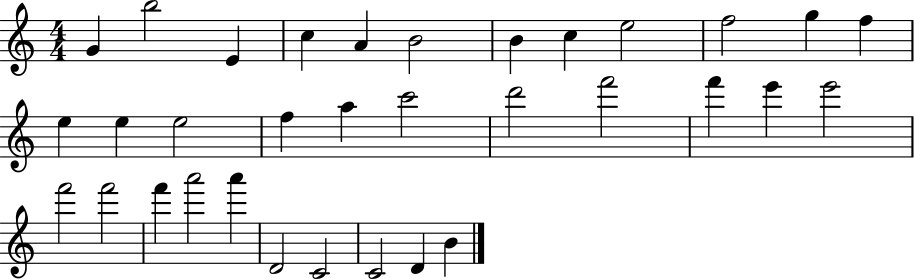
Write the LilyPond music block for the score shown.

{
  \clef treble
  \numericTimeSignature
  \time 4/4
  \key c \major
  g'4 b''2 e'4 | c''4 a'4 b'2 | b'4 c''4 e''2 | f''2 g''4 f''4 | \break e''4 e''4 e''2 | f''4 a''4 c'''2 | d'''2 f'''2 | f'''4 e'''4 e'''2 | \break f'''2 f'''2 | f'''4 a'''2 a'''4 | d'2 c'2 | c'2 d'4 b'4 | \break \bar "|."
}